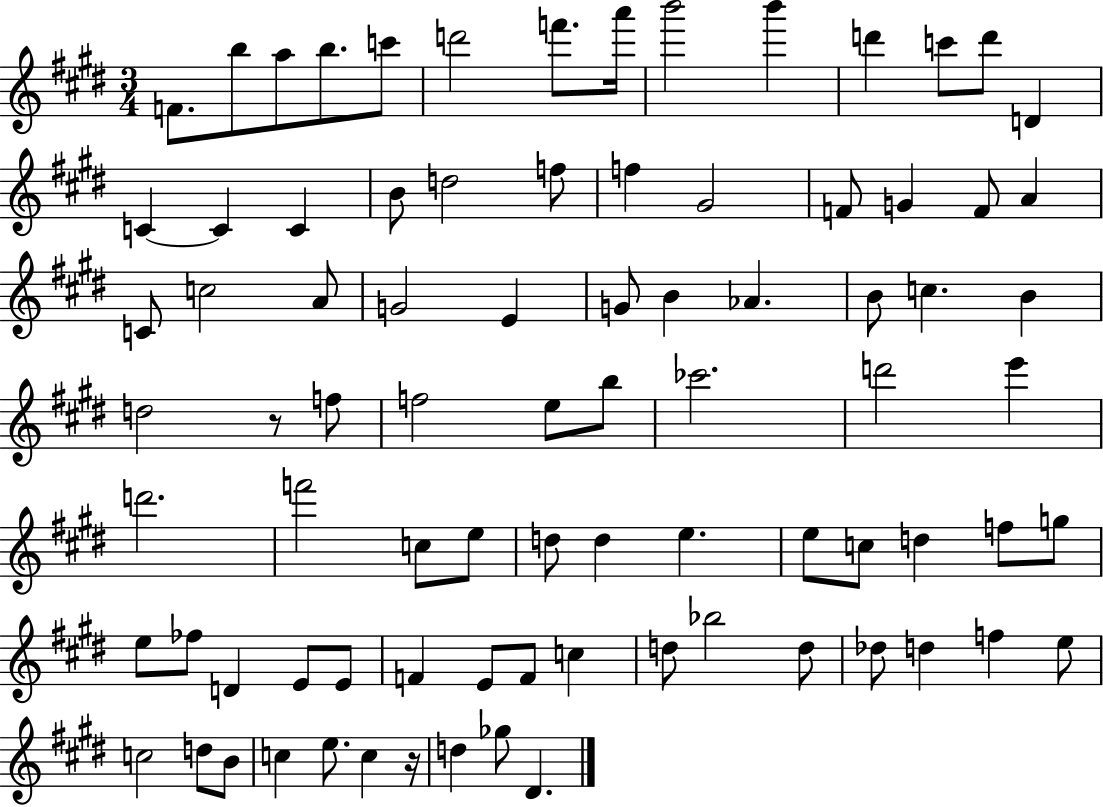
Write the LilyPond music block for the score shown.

{
  \clef treble
  \numericTimeSignature
  \time 3/4
  \key e \major
  f'8. b''8 a''8 b''8. c'''8 | d'''2 f'''8. a'''16 | b'''2 b'''4 | d'''4 c'''8 d'''8 d'4 | \break c'4~ c'4 c'4 | b'8 d''2 f''8 | f''4 gis'2 | f'8 g'4 f'8 a'4 | \break c'8 c''2 a'8 | g'2 e'4 | g'8 b'4 aes'4. | b'8 c''4. b'4 | \break d''2 r8 f''8 | f''2 e''8 b''8 | ces'''2. | d'''2 e'''4 | \break d'''2. | f'''2 c''8 e''8 | d''8 d''4 e''4. | e''8 c''8 d''4 f''8 g''8 | \break e''8 fes''8 d'4 e'8 e'8 | f'4 e'8 f'8 c''4 | d''8 bes''2 d''8 | des''8 d''4 f''4 e''8 | \break c''2 d''8 b'8 | c''4 e''8. c''4 r16 | d''4 ges''8 dis'4. | \bar "|."
}